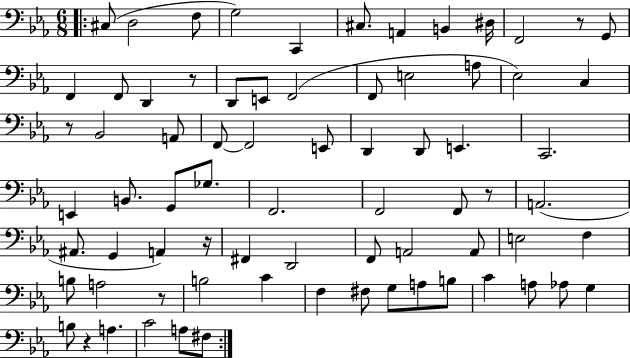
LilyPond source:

{
  \clef bass
  \numericTimeSignature
  \time 6/8
  \key ees \major
  \repeat volta 2 { \bar ".|:" cis8( d2 f8 | g2) c,4 | cis8. a,4 b,4 dis16 | f,2 r8 g,8 | \break f,4 f,8 d,4 r8 | d,8 e,8 f,2( | f,8 e2 a8 | ees2) c4 | \break r8 bes,2 a,8 | f,8~ f,2 e,8 | d,4 d,8 e,4. | c,2. | \break e,4 b,8. g,8 ges8. | f,2. | f,2 f,8 r8 | a,2.( | \break ais,8. g,4 a,4) r16 | fis,4 d,2 | f,8 a,2 a,8 | e2 f4 | \break b8 a2 r8 | b2 c'4 | f4 fis8 g8 a8 b8 | c'4 a8 aes8 g4 | \break b8 r4 a4. | c'2 a8 fis8 | }
}